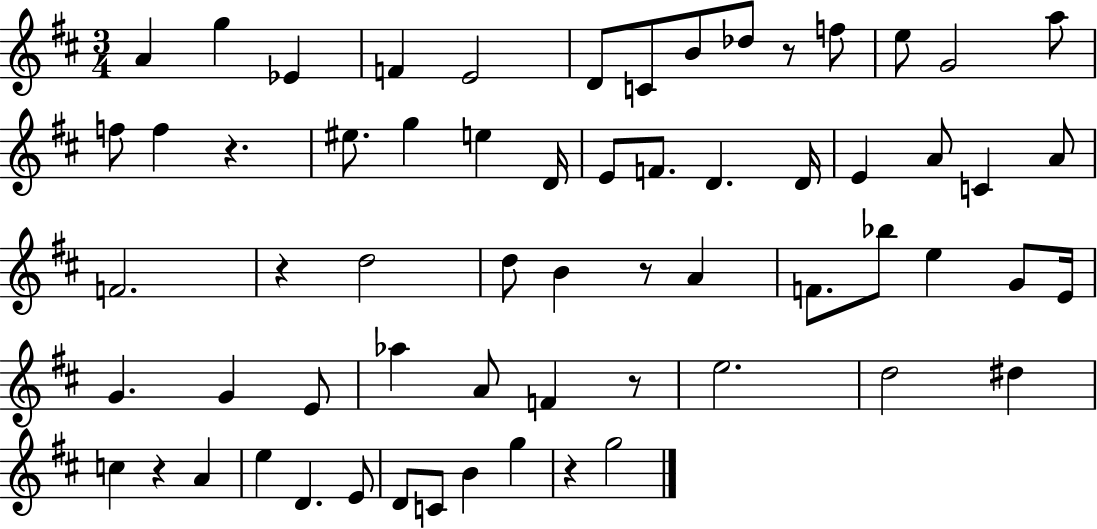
X:1
T:
M:3/4
L:1/8
K:D
A2 g2 _E2 | =F2 E4 | D =C B _d z =f | e G4 a |
=f =f2 z3 | ^e3/2 g2 =e2 D/2 | E =F3/2 D3 D/2 | E2 A =C2 A |
=F6 | z2 d4 | d B2 z A2 | =F3/2 _b e2 G E/2 |
G3 G2 E | _a2 =A =F2 z | e6 | d4 ^d2 |
=c2 z2 A2 | e2 D3 E | D =C B2 g2 | z2 g4 |]